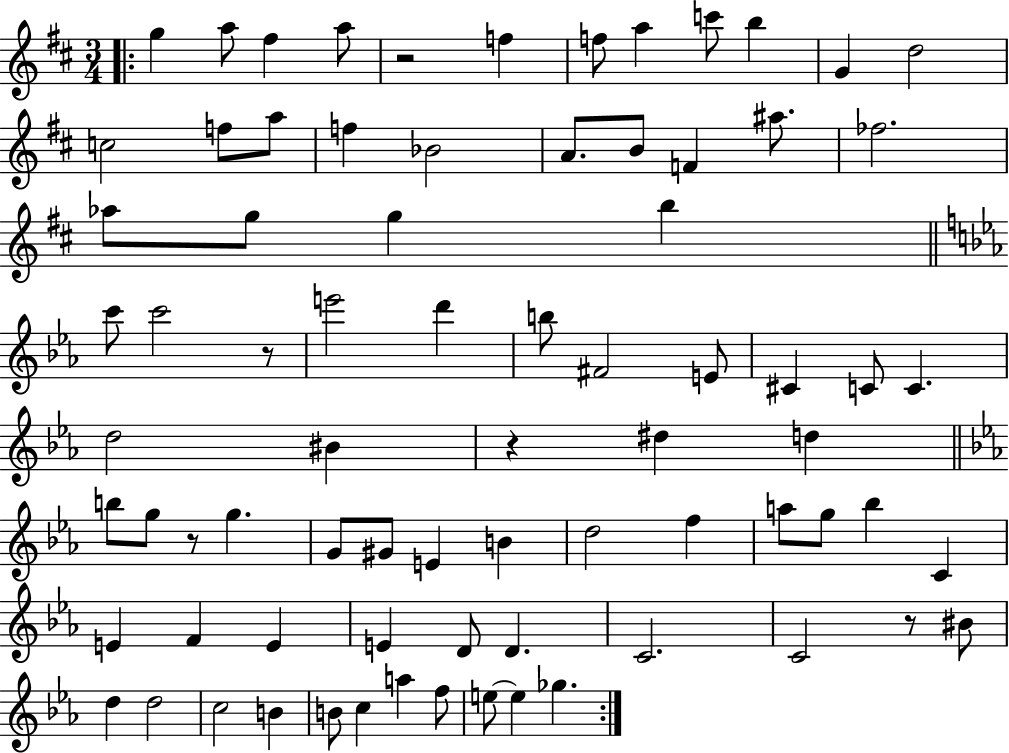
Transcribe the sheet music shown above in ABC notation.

X:1
T:
M:3/4
L:1/8
K:D
|: g2 a f2 a | z4 =f2 | =f a2 =c' b2 | G2 d4 |
=c4 =f a | =f2 _B4 | A3/2 B =F2 ^a3/2 | _f6 |
_a g g2 b2 ||
K:Eb
c' c'4 z | =e'4 d'2 | =b ^F4 =E | ^C2 =C =C3 |
d4 ^B2 | z2 ^d2 =d2 ||
K:Eb
=b g z g3 | G ^G =E2 =B2 | d4 f2 | =a g b2 C2 |
=E2 F2 =E2 | =E2 D D3 | C6 | C4 z ^B |
d2 d4 | c4 =B2 | =B c2 =a2 f | =e- =e2 _g3 :|